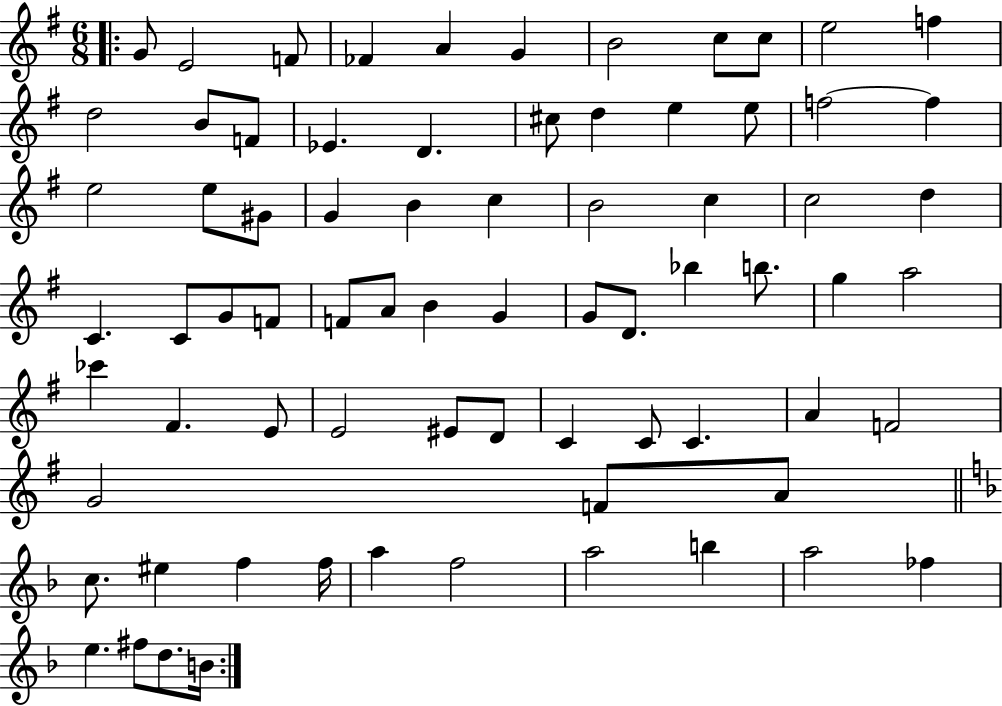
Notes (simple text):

G4/e E4/h F4/e Fb4/q A4/q G4/q B4/h C5/e C5/e E5/h F5/q D5/h B4/e F4/e Eb4/q. D4/q. C#5/e D5/q E5/q E5/e F5/h F5/q E5/h E5/e G#4/e G4/q B4/q C5/q B4/h C5/q C5/h D5/q C4/q. C4/e G4/e F4/e F4/e A4/e B4/q G4/q G4/e D4/e. Bb5/q B5/e. G5/q A5/h Cb6/q F#4/q. E4/e E4/h E#4/e D4/e C4/q C4/e C4/q. A4/q F4/h G4/h F4/e A4/e C5/e. E#5/q F5/q F5/s A5/q F5/h A5/h B5/q A5/h Fb5/q E5/q. F#5/e D5/e. B4/s